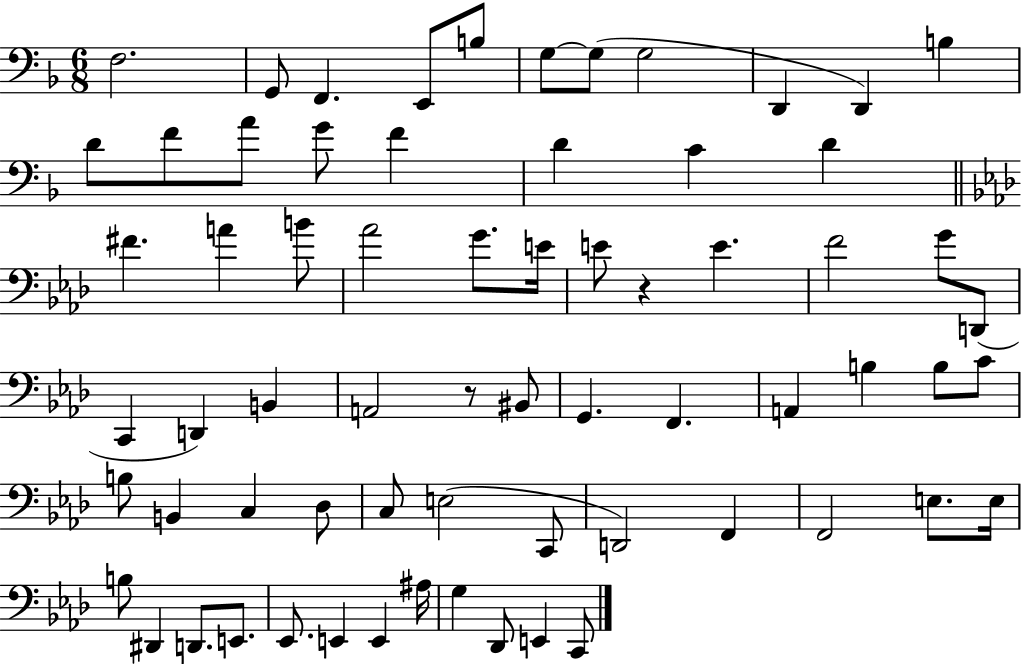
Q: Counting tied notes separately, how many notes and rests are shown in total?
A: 67